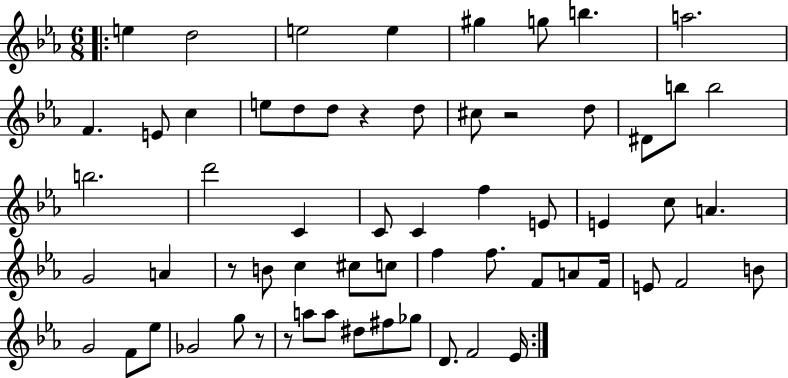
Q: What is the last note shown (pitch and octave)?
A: Eb4